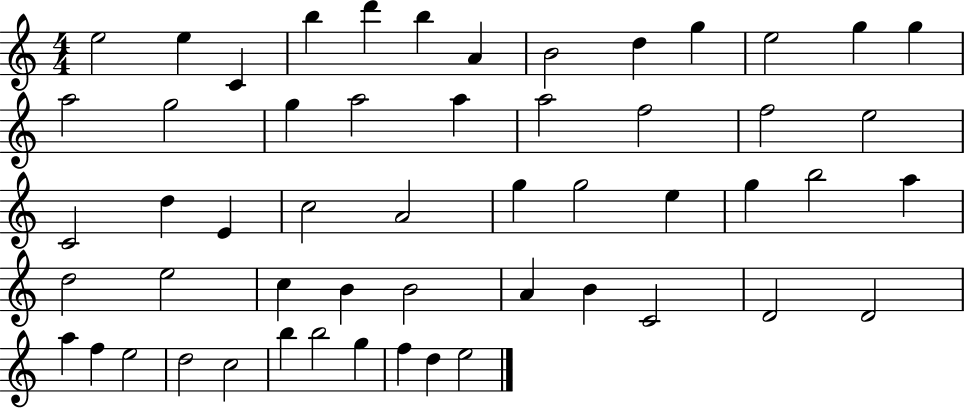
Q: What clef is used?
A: treble